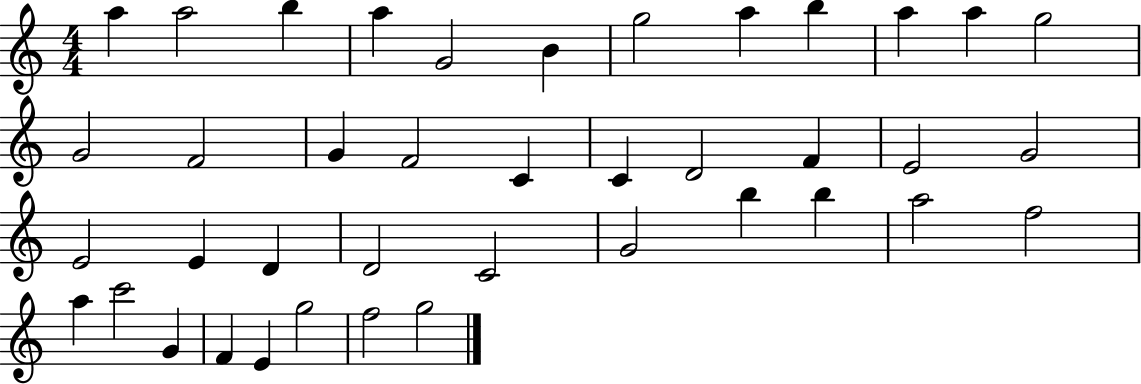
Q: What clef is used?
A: treble